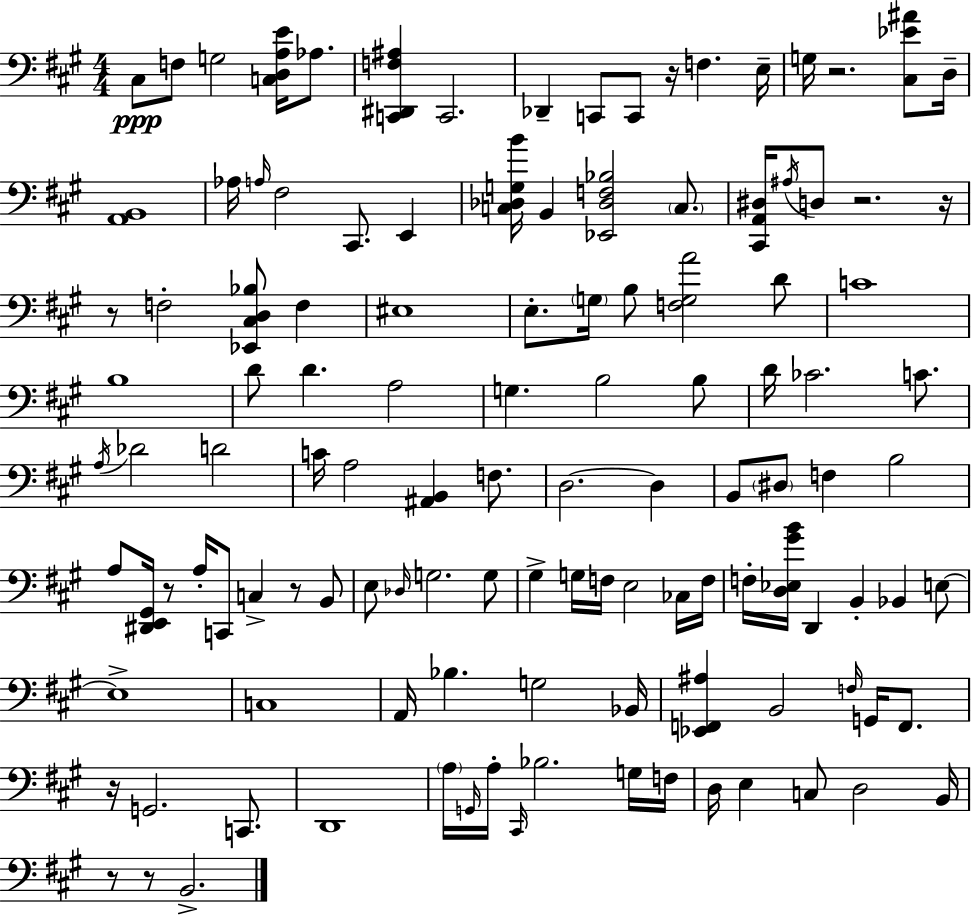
C#3/e F3/e G3/h [C3,D3,A3,E4]/s Ab3/e. [C2,D#2,F3,A#3]/q C2/h. Db2/q C2/e C2/e R/s F3/q. E3/s G3/s R/h. [C#3,Eb4,A#4]/e D3/s [A2,B2]/w Ab3/s {A3/s} F#3/h C#2/e. E2/q [C3,Db3,G3,B4]/s B2/q [Eb2,Db3,F3,Bb3]/h C3/e. [C#2,A2,D#3]/s {A#3/s} D3/e R/h. R/s R/e F3/h [Eb2,C#3,D3,Bb3]/e F3/q E#3/w E3/e. G3/s B3/e [F3,G3,A4]/h D4/e C4/w B3/w D4/e D4/q. A3/h G3/q. B3/h B3/e D4/s Cb4/h. C4/e. {A3/s} Db4/h D4/h C4/s A3/h [A#2,B2]/q F3/e. D3/h. D3/q B2/e D#3/e F3/q B3/h A3/e [D#2,E2,G#2]/s R/e A3/s C2/e C3/q R/e B2/e E3/e {Db3/s} G3/h. G3/e G#3/q G3/s F3/s E3/h Cb3/s F3/s F3/s [D3,Eb3,G#4,B4]/s D2/q B2/q Bb2/q E3/e E3/w C3/w A2/s Bb3/q. G3/h Bb2/s [Eb2,F2,A#3]/q B2/h {F3/s} G2/s F2/e. R/s G2/h. C2/e. D2/w A3/s {G2/s} A3/s {C#2/s} Bb3/h. G3/s F3/s D3/s E3/q C3/e D3/h B2/s R/e R/e B2/h.